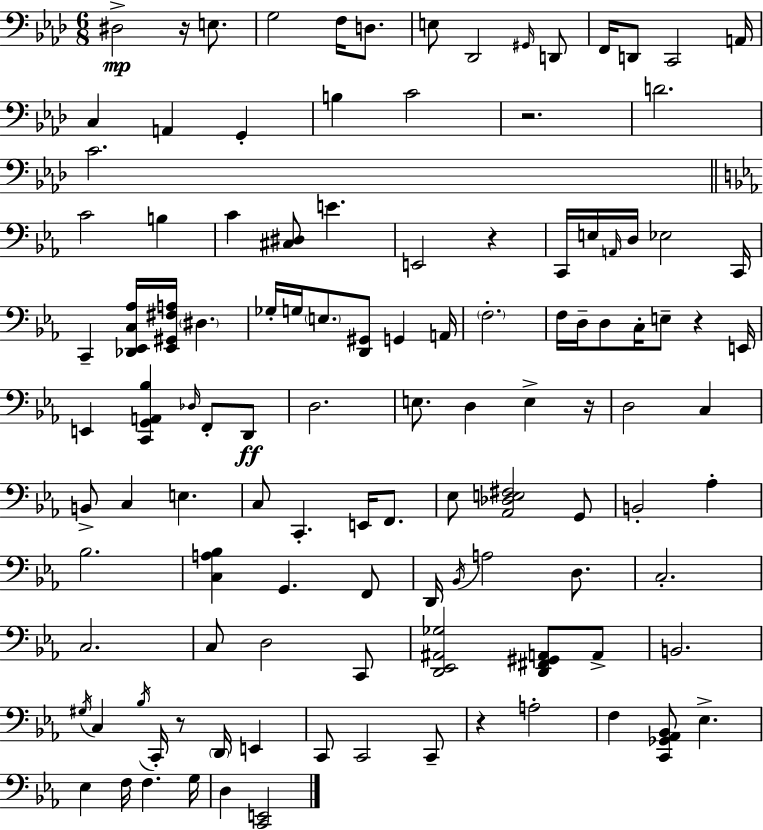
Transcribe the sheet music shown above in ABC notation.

X:1
T:
M:6/8
L:1/8
K:Fm clef=bass
!mp!!accent!^D,4 z/2 =E,3/2 | G,4 F,/2 =D,3/2 | =E, D,,4 {^G,,/2} =D,, | F,,/2 =D,, C,,4 =A,,/2 |
C,2 =A,,2 .G,,2 | =B,2 C4 | z6 | =D6 |
C6 ||
K:Eb clef=bass
C4 =B,2 | C2 [^C,^D,] =E3 | =E,,4 z2 | C,,/2 =E,/2 {=A,,/2} D,/2 _E,4 C,,/2 |
!tenuto!C,,2 [_D,,E,,C,A,]/2 [E,,^G,,^F,=A,]/2 ^D,3 | ._G,/2 =G,/2 =E,3/2 [D,,^G,,] =G,,2 =A,,/2 | .F,6 | F,/2 !tenuto!D,/2 D, .C,/2 !tenuto!=E, z2 =E,,/2 |
=E,,2 [C,,G,,=A,,B,]2 {_D,/2} .F,, !ff!=D,, | D,6 | =E,3/2 D,2 !accent!=E,2 z/2 | D,4 C,2 |
!accent!=B,, C,2 =E,3 | C, .C,,3 =E,,/2 F,,3/2 | E, [A,,_D,=E,^F,]4 G,, | .=B,,4 .A,2 |
B,6 | [C,=A,B,]2 G,,3 F,, | D,,/2 {/B,,/2} =A,4 D,3/2 | .C,6 |
C,6 | C, D,4 C,, | [D,,E,,^A,,_G,]4 [D,,^F,,^G,,=A,,] !accent!=A,, | =B,,6 |
{/^G,/2} C,2 {/B,/2} .C,,/2 z D,,/2 =E,,2 | C,, C,,4 !tenuto!C,, | z2 .=A,4 | F,2 [C,,_G,,A,,B,,] !accent!E,3 |
E,2 F,/2 F,3 G,/2 | D,2 [C,,=E,,]4 |]